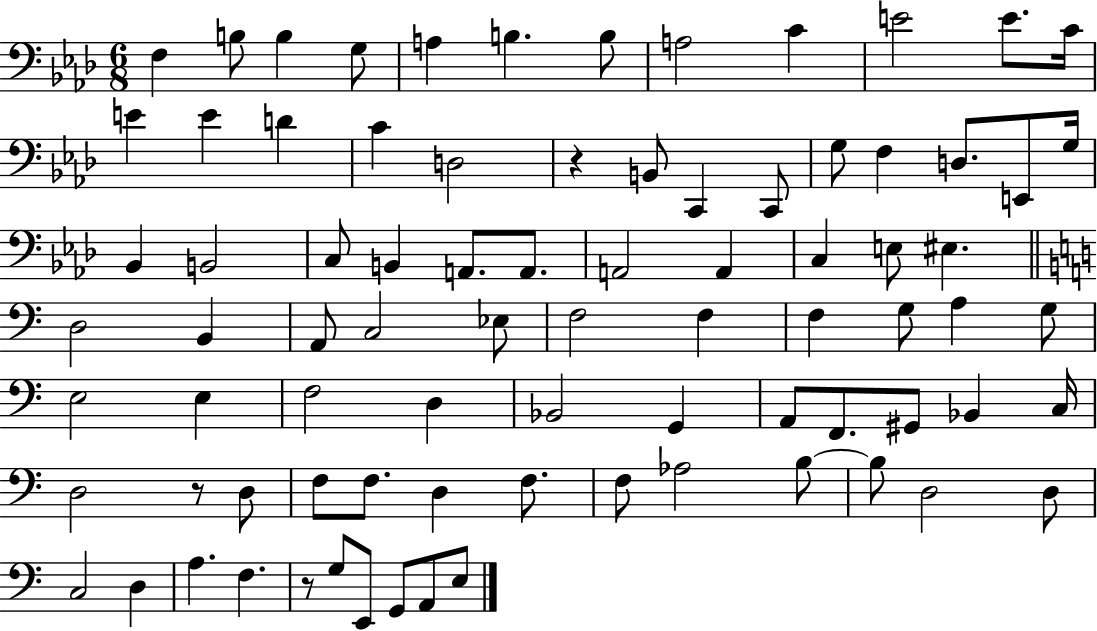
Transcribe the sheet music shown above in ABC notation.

X:1
T:
M:6/8
L:1/8
K:Ab clef=bass
F,2 =B, =B,2 G, | =A,2 =B,3 =B, | =A,4 C2 | =E4 =E3/2 C/2 |
=E2 =E2 =D2 | C2 =D,4 | z2 =B,, C,,2 C,, | G, F,2 =D,3/2 =E,, G,/2 |
B,,2 =B,,4 | C, =B,,2 =A,,3/2 =A,,3/2 | =A,,4 =A,,2 | C,2 =E, ^E,3 ||
K:C clef=bass
D,4 B,,2 | A,, C,4 _E, | F,4 F,2 | F,2 G, A,2 G, |
E,4 E,2 | F,4 D,2 | _B,,4 G,,2 | A,, F,,3/2 ^G,, _B,,2 C,/2 |
D,4 z D, | F, F,3/2 D,2 F,3/2 | F, _A,4 B,- | B, D,4 D, |
C,4 D,2 | A,3 F,3 | z G, E,, G,, A,, E, |]